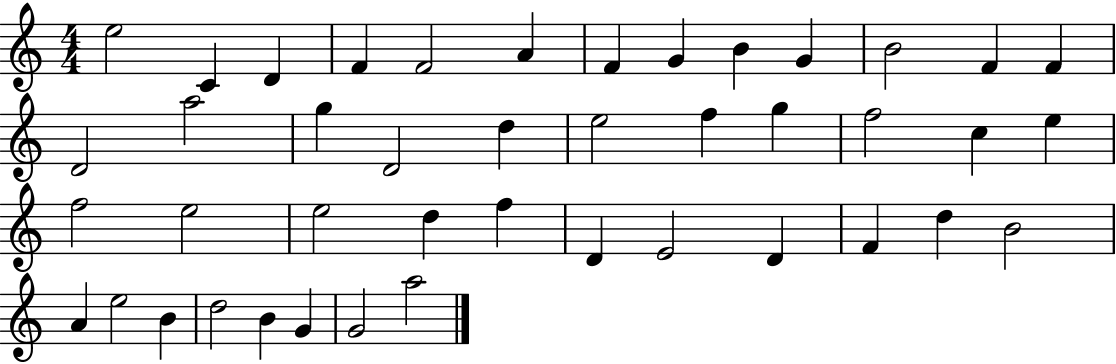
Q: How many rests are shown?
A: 0